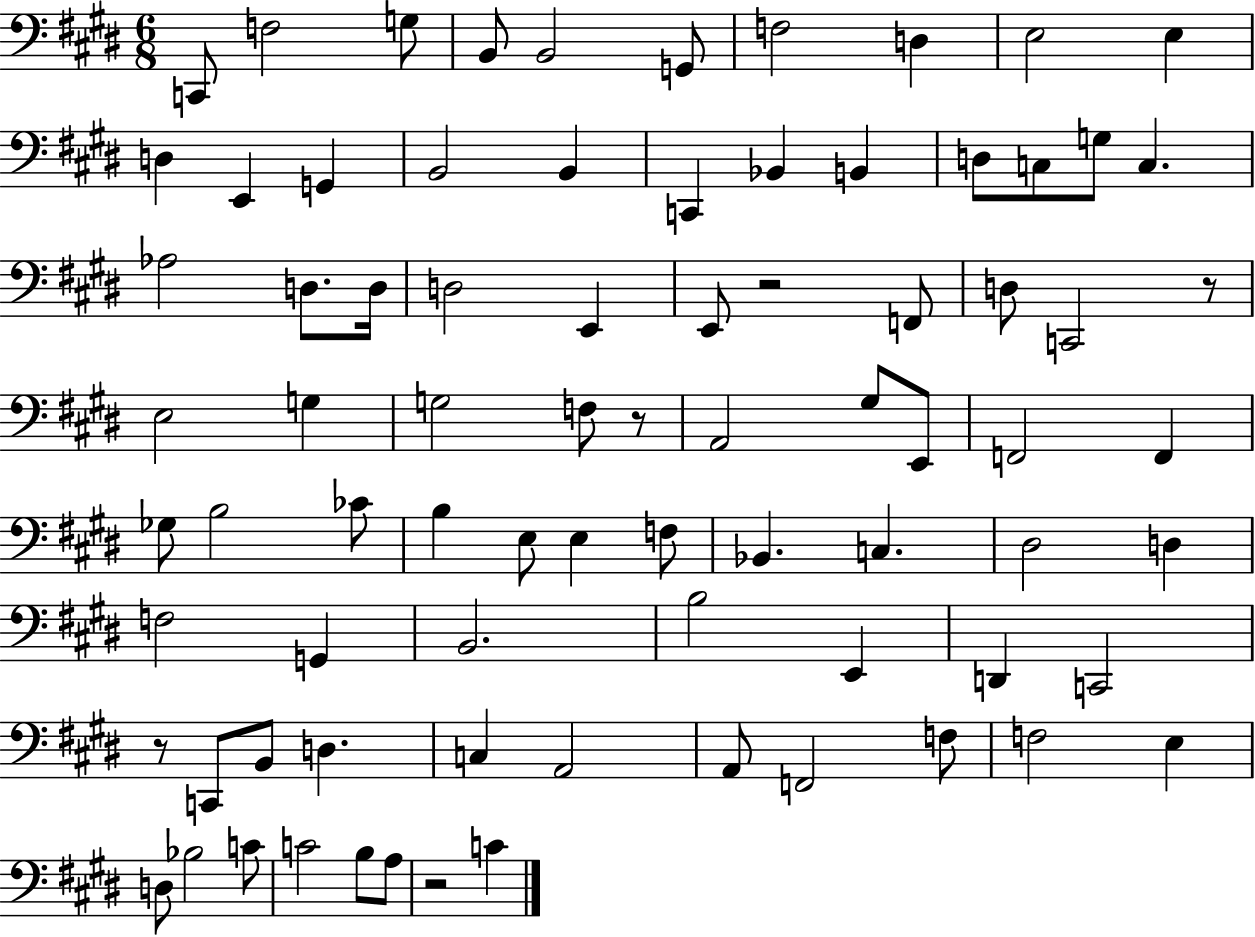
C2/e F3/h G3/e B2/e B2/h G2/e F3/h D3/q E3/h E3/q D3/q E2/q G2/q B2/h B2/q C2/q Bb2/q B2/q D3/e C3/e G3/e C3/q. Ab3/h D3/e. D3/s D3/h E2/q E2/e R/h F2/e D3/e C2/h R/e E3/h G3/q G3/h F3/e R/e A2/h G#3/e E2/e F2/h F2/q Gb3/e B3/h Cb4/e B3/q E3/e E3/q F3/e Bb2/q. C3/q. D#3/h D3/q F3/h G2/q B2/h. B3/h E2/q D2/q C2/h R/e C2/e B2/e D3/q. C3/q A2/h A2/e F2/h F3/e F3/h E3/q D3/e Bb3/h C4/e C4/h B3/e A3/e R/h C4/q